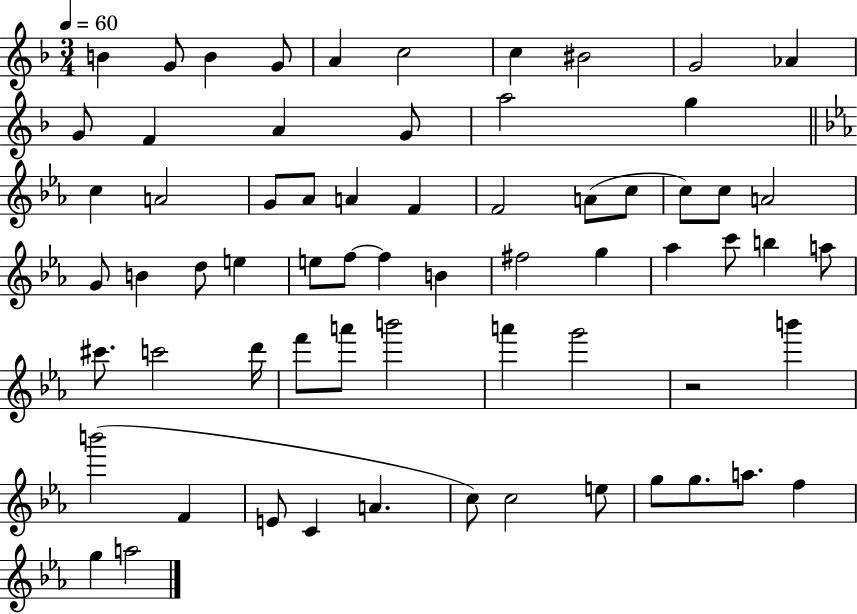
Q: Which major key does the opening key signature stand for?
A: F major